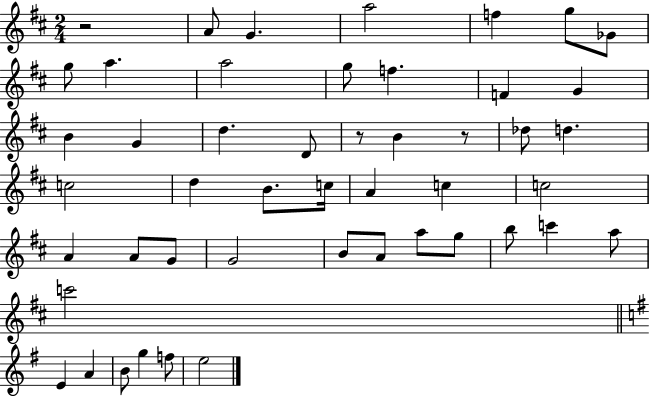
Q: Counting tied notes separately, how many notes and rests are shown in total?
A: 48